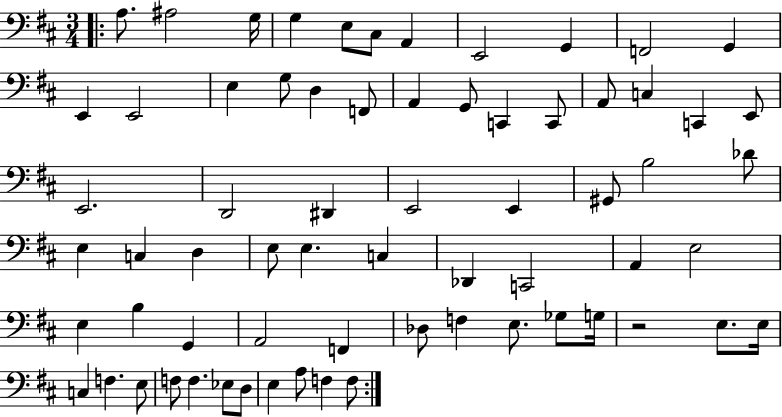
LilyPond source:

{
  \clef bass
  \numericTimeSignature
  \time 3/4
  \key d \major
  \repeat volta 2 { \bar ".|:" a8. ais2 g16 | g4 e8 cis8 a,4 | e,2 g,4 | f,2 g,4 | \break e,4 e,2 | e4 g8 d4 f,8 | a,4 g,8 c,4 c,8 | a,8 c4 c,4 e,8 | \break e,2. | d,2 dis,4 | e,2 e,4 | gis,8 b2 des'8 | \break e4 c4 d4 | e8 e4. c4 | des,4 c,2 | a,4 e2 | \break e4 b4 g,4 | a,2 f,4 | des8 f4 e8. ges8 g16 | r2 e8. e16 | \break c4 f4. e8 | f8 f4. ees8 d8 | e4 a8 f4 f8 | }
}